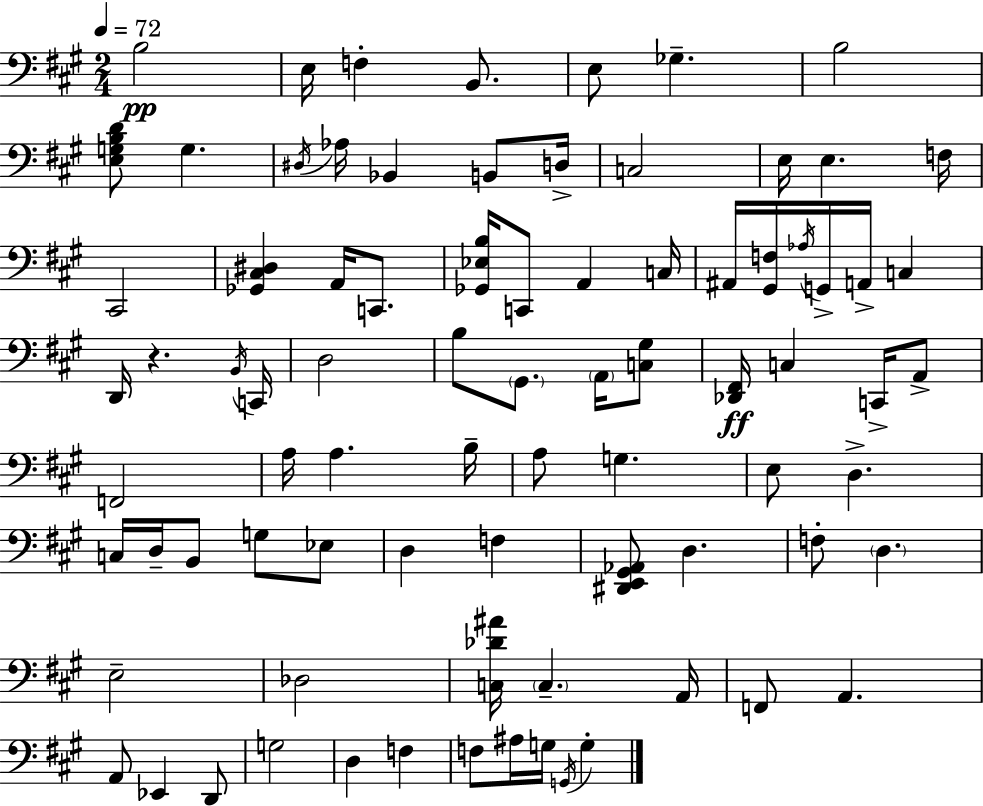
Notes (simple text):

B3/h E3/s F3/q B2/e. E3/e Gb3/q. B3/h [E3,G3,B3,D4]/e G3/q. {D#3/s} Ab3/s Bb2/q B2/e D3/s C3/h E3/s E3/q. F3/s C#2/h [Gb2,C#3,D#3]/q A2/s C2/e. [Gb2,Eb3,B3]/s C2/e A2/q C3/s A#2/s [G#2,F3]/s {Ab3/s} G2/s A2/s C3/q D2/s R/q. {B2/s} C2/s D3/h B3/e G#2/e. A2/s [C3,G#3]/e [Db2,F#2]/s C3/q C2/s A2/e F2/h A3/s A3/q. B3/s A3/e G3/q. E3/e D3/q. C3/s D3/s B2/e G3/e Eb3/e D3/q F3/q [D#2,E2,G#2,Ab2]/e D3/q. F3/e D3/q. E3/h Db3/h [C3,Db4,A#4]/s C3/q. A2/s F2/e A2/q. A2/e Eb2/q D2/e G3/h D3/q F3/q F3/e A#3/s G3/s {G2/s} G3/q